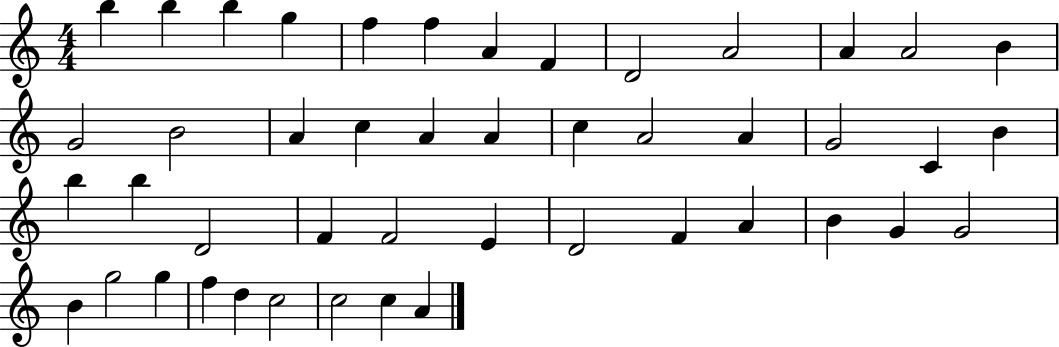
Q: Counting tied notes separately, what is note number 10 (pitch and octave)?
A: A4